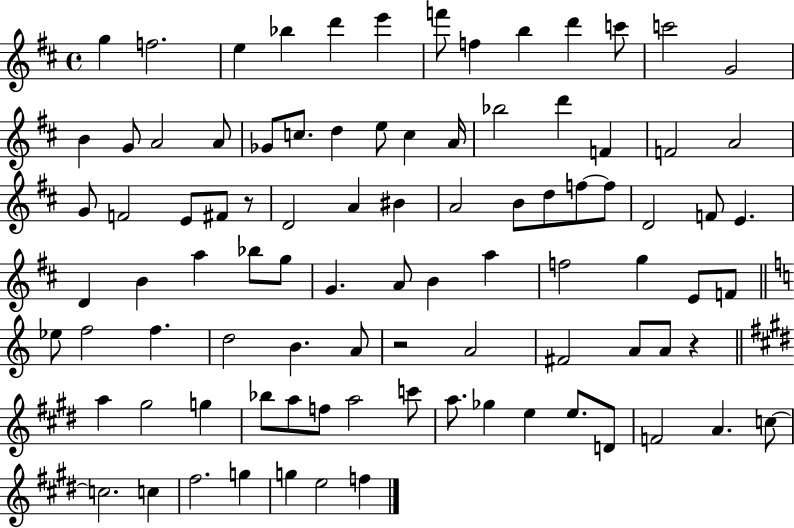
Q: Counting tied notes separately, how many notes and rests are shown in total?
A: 92